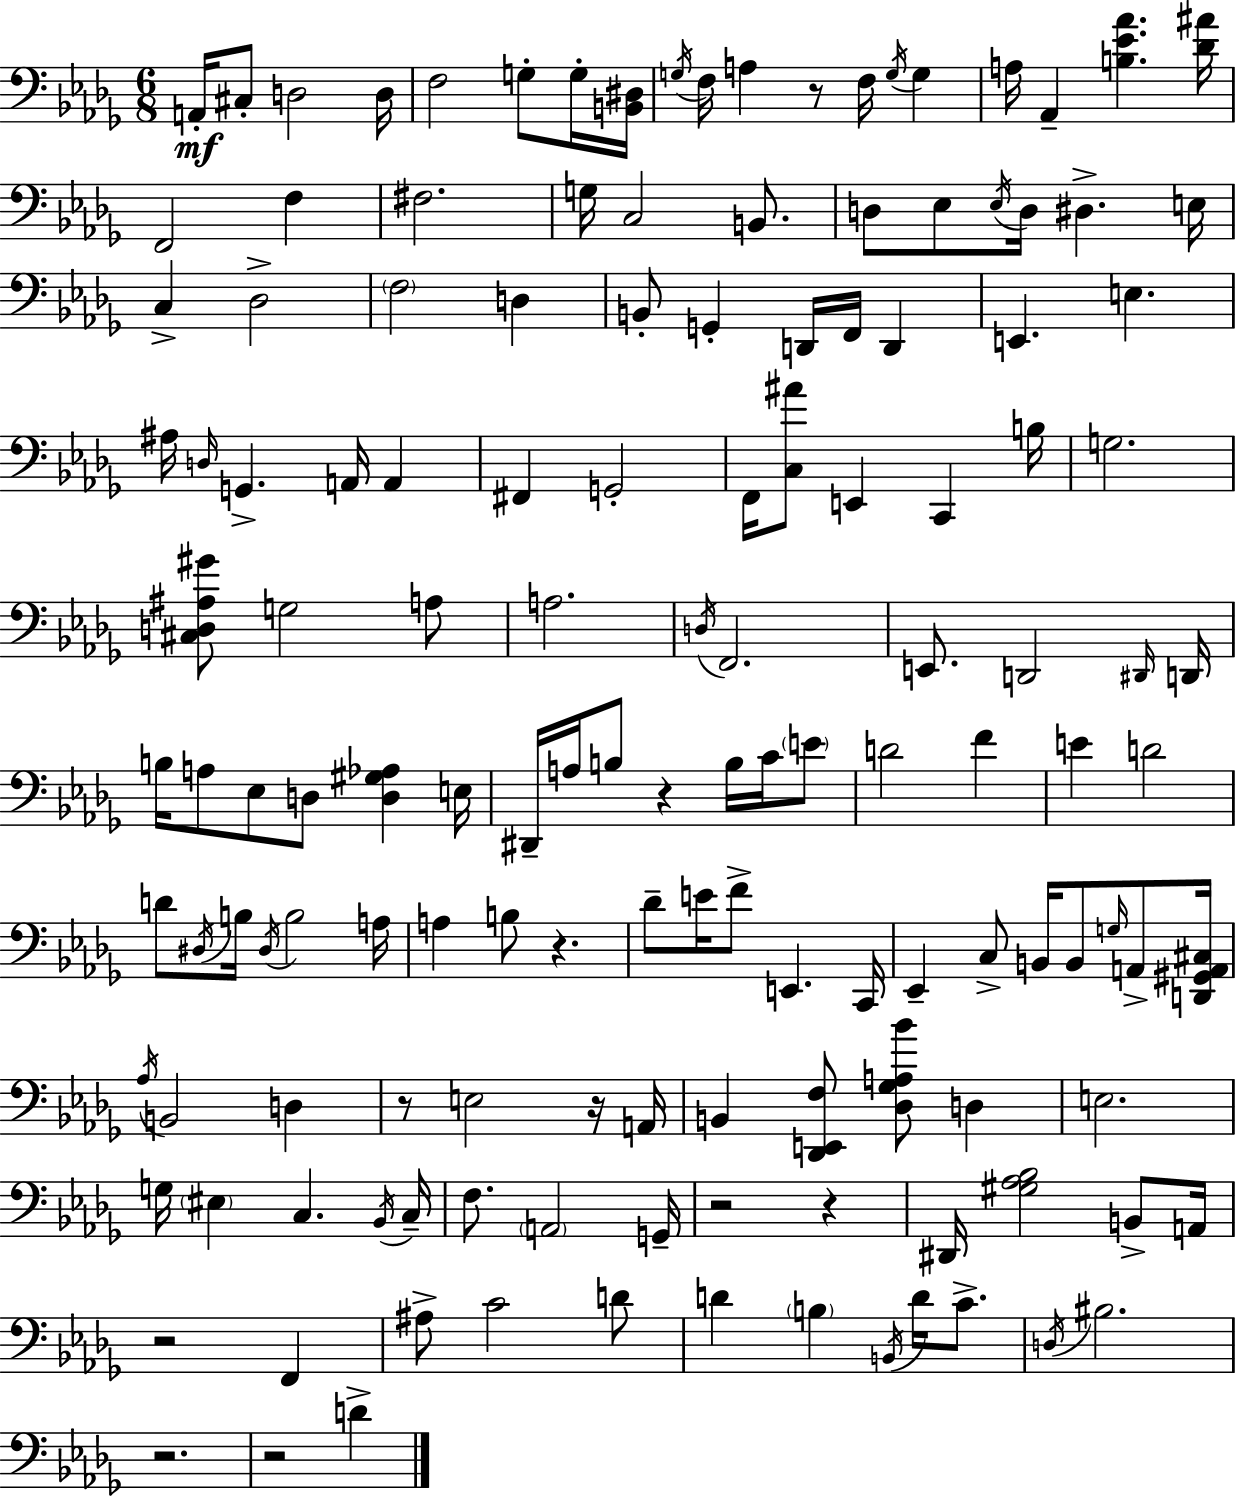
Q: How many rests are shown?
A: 10